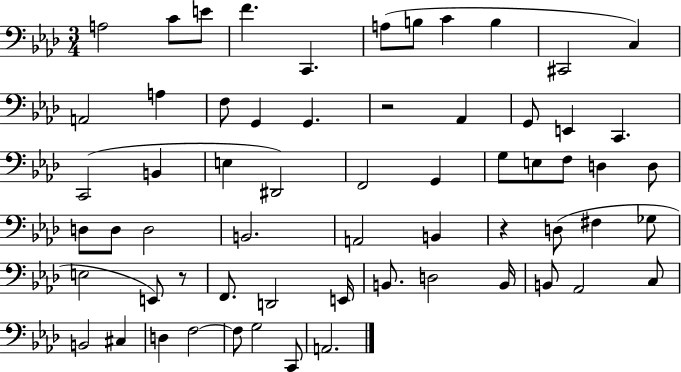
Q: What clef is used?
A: bass